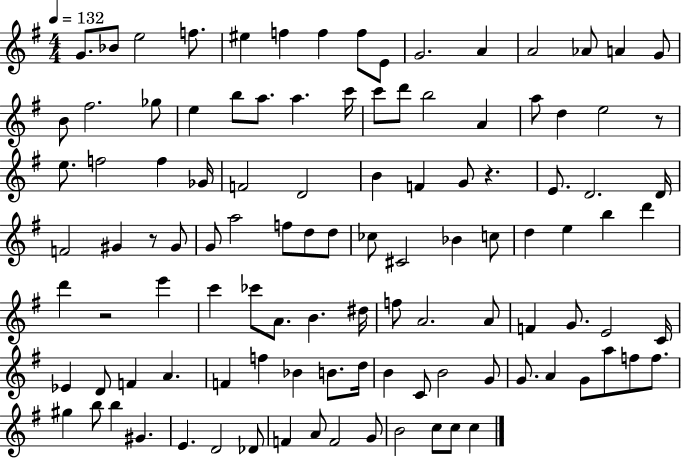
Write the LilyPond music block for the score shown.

{
  \clef treble
  \numericTimeSignature
  \time 4/4
  \key g \major
  \tempo 4 = 132
  g'8. bes'8 e''2 f''8. | eis''4 f''4 f''4 f''8 e'8 | g'2. a'4 | a'2 aes'8 a'4 g'8 | \break b'8 fis''2. ges''8 | e''4 b''8 a''8. a''4. c'''16 | c'''8 d'''8 b''2 a'4 | a''8 d''4 e''2 r8 | \break e''8. f''2 f''4 ges'16 | f'2 d'2 | b'4 f'4 g'8 r4. | e'8. d'2. d'16 | \break f'2 gis'4 r8 gis'8 | g'8 a''2 f''8 d''8 d''8 | ces''8 cis'2 bes'4 c''8 | d''4 e''4 b''4 d'''4 | \break d'''4 r2 e'''4 | c'''4 ces'''8 a'8. b'4. dis''16 | f''8 a'2. a'8 | f'4 g'8. e'2 c'16 | \break ees'4 d'8 f'4 a'4. | f'4 f''4 bes'4 b'8. d''16 | b'4 c'8 b'2 g'8 | g'8. a'4 g'8 a''8 f''8 f''8. | \break gis''4 b''8 b''4 gis'4. | e'4. d'2 des'8 | f'4 a'8 f'2 g'8 | b'2 c''8 c''8 c''4 | \break \bar "|."
}